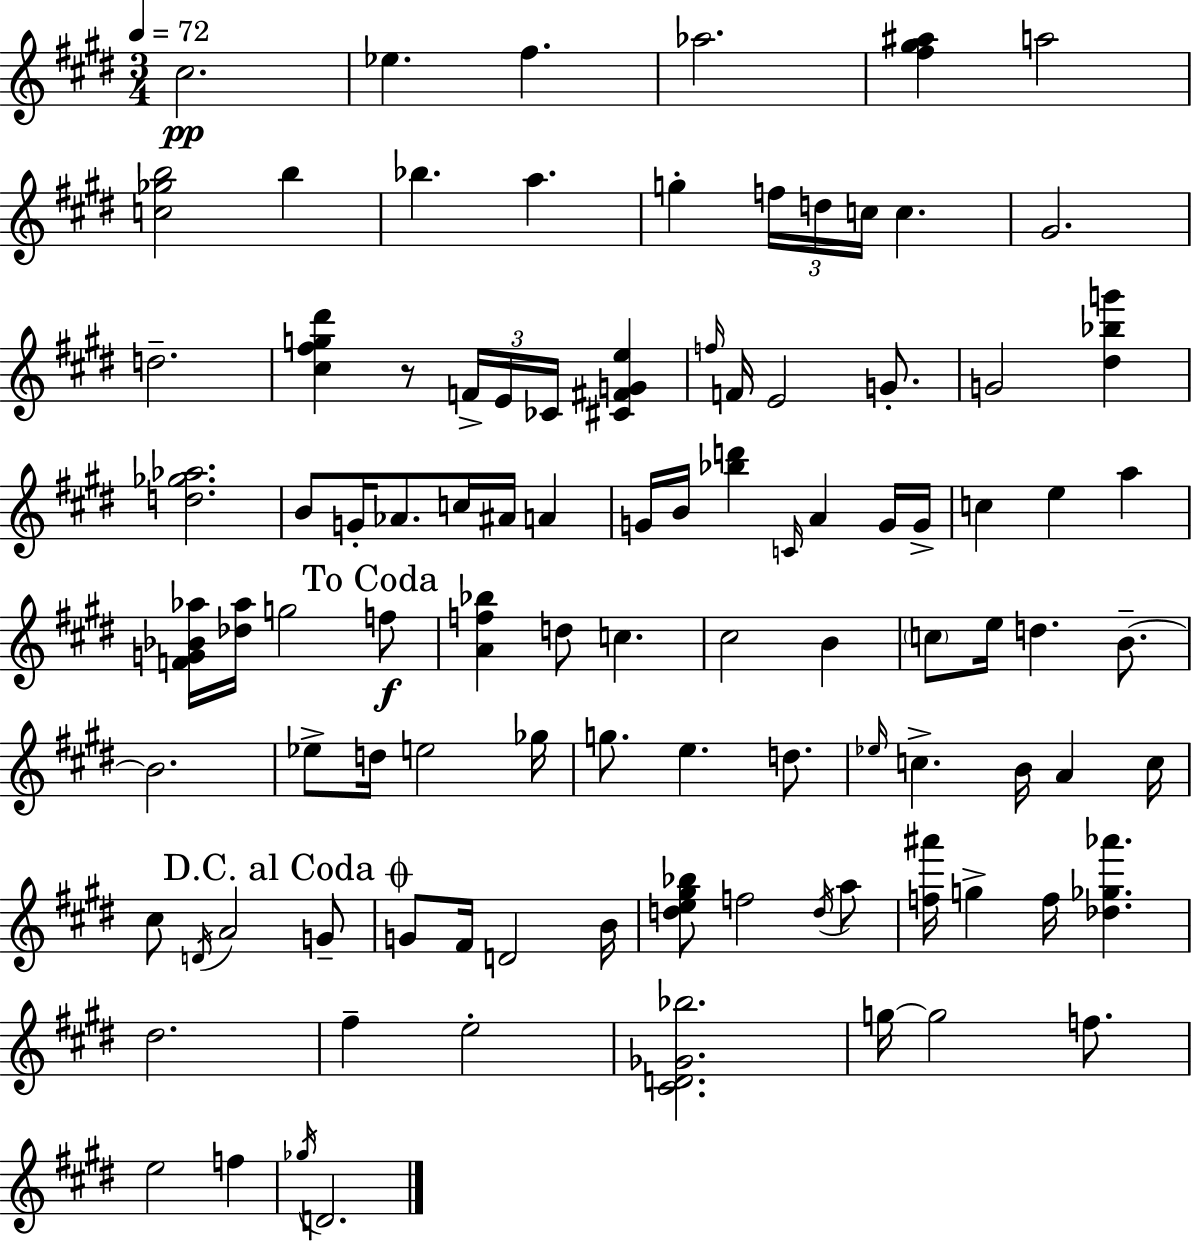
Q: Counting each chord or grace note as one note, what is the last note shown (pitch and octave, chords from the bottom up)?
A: D4